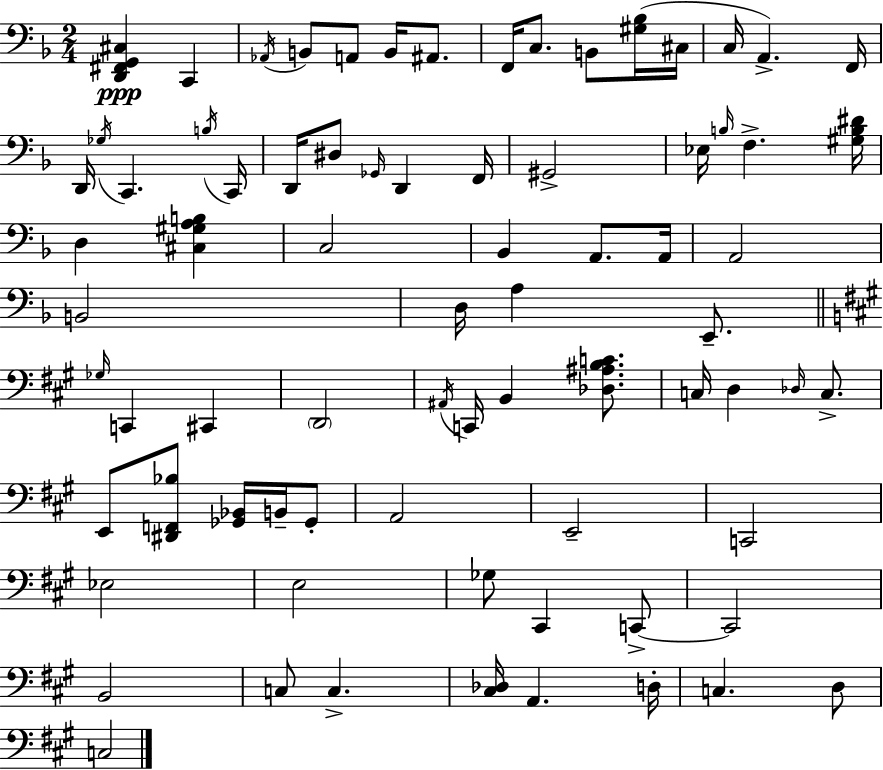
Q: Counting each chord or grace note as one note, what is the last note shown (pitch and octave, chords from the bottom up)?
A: C3